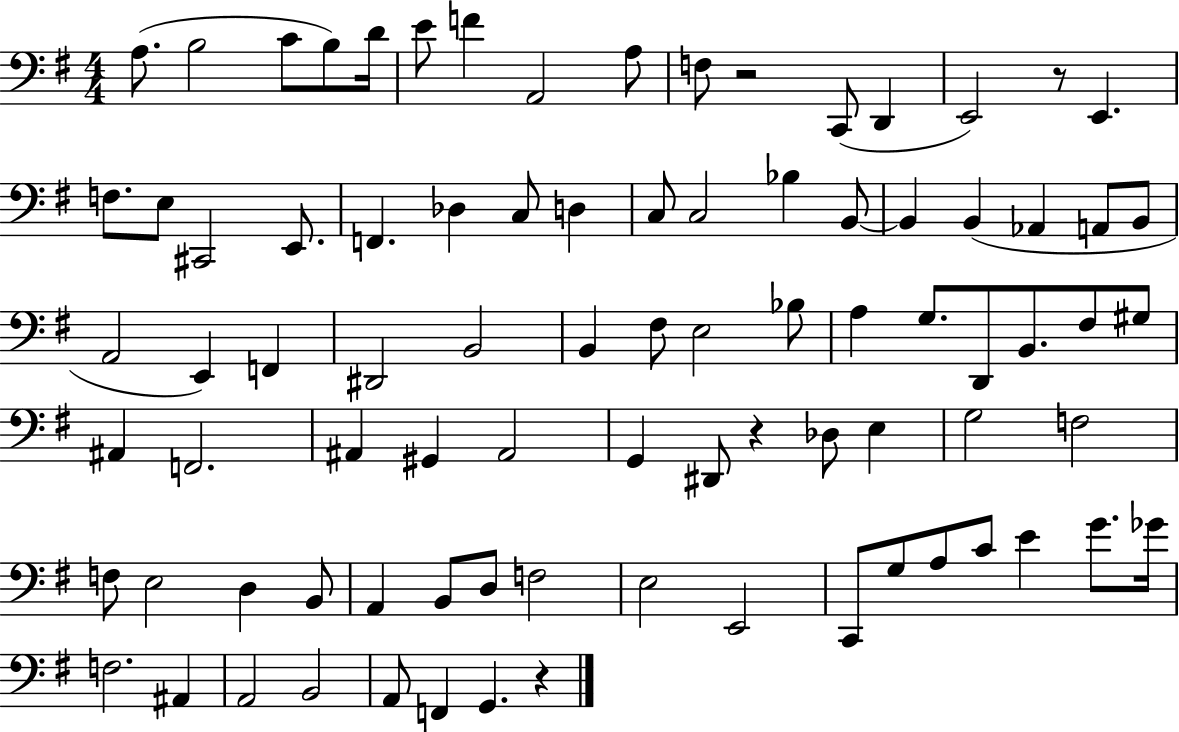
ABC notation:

X:1
T:
M:4/4
L:1/8
K:G clef=bass
(A,3/2 B,4 C B,) D/2 | E =F2 A,,4 A, | =F, z4 (C,, D,,2 | E,,4) z E,,3 |
=F,3/2 E, ^C,,4 E,,3/2 | =F,,3 _D,2 C, =D,2 | C, C,4 _B,2 =B,,- | B,,2 (B,,2 _A,,2 =A,, B,, |
A,,4 E,,2) =F,,2 | ^D,,4 B,,4 | B,,2 F, E,4 _B, | A,2 G,3/2 D,, B,,3/2 F, ^G, |
^A,,2 =F,,6 | ^A,,2 ^G,,2 ^A,,4 | G,,2 ^D,, z2 _D, E,2 | G,4 =F,4 |
=F, E,4 D,2 B,, | A,,2 B,, D, =F,4 | E,4 E,,4 | C,, G, A, C E2 G3/2 _G/2 |
=F,6 ^A,,2 | A,,4 B,,4 | A,, =F,,2 G,,3 z2 |]